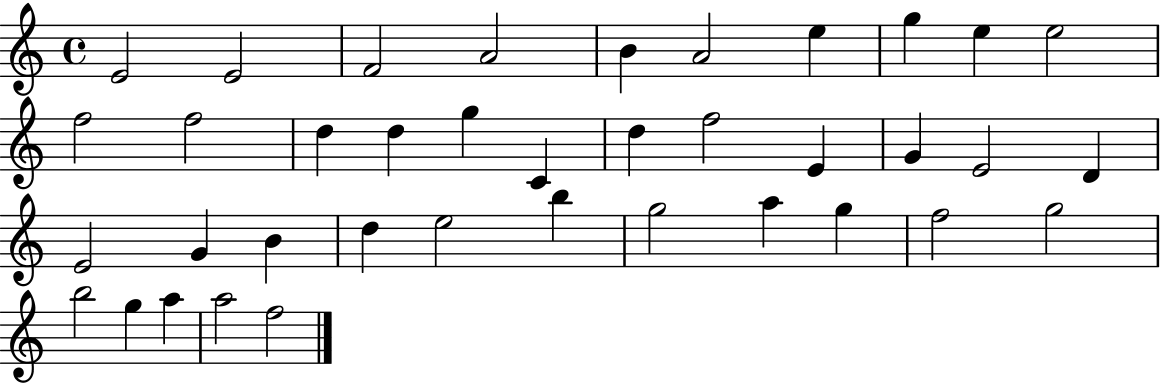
E4/h E4/h F4/h A4/h B4/q A4/h E5/q G5/q E5/q E5/h F5/h F5/h D5/q D5/q G5/q C4/q D5/q F5/h E4/q G4/q E4/h D4/q E4/h G4/q B4/q D5/q E5/h B5/q G5/h A5/q G5/q F5/h G5/h B5/h G5/q A5/q A5/h F5/h